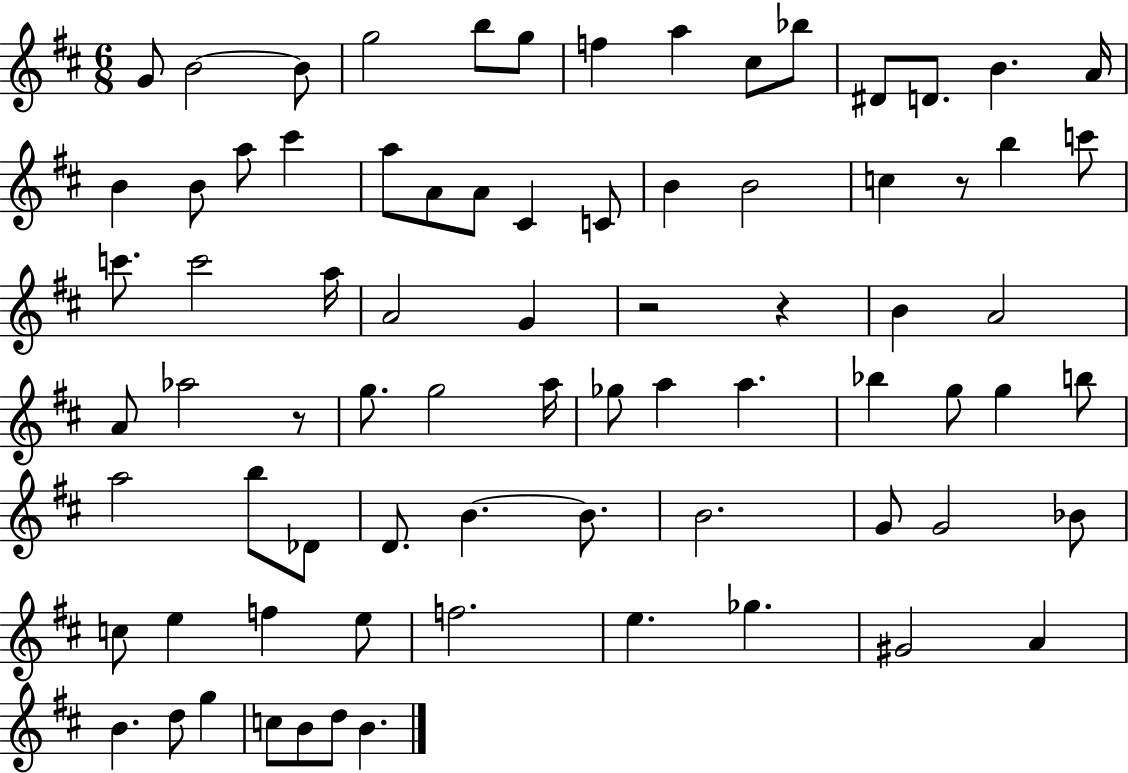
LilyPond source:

{
  \clef treble
  \numericTimeSignature
  \time 6/8
  \key d \major
  g'8 b'2~ b'8 | g''2 b''8 g''8 | f''4 a''4 cis''8 bes''8 | dis'8 d'8. b'4. a'16 | \break b'4 b'8 a''8 cis'''4 | a''8 a'8 a'8 cis'4 c'8 | b'4 b'2 | c''4 r8 b''4 c'''8 | \break c'''8. c'''2 a''16 | a'2 g'4 | r2 r4 | b'4 a'2 | \break a'8 aes''2 r8 | g''8. g''2 a''16 | ges''8 a''4 a''4. | bes''4 g''8 g''4 b''8 | \break a''2 b''8 des'8 | d'8. b'4.~ b'8. | b'2. | g'8 g'2 bes'8 | \break c''8 e''4 f''4 e''8 | f''2. | e''4. ges''4. | gis'2 a'4 | \break b'4. d''8 g''4 | c''8 b'8 d''8 b'4. | \bar "|."
}